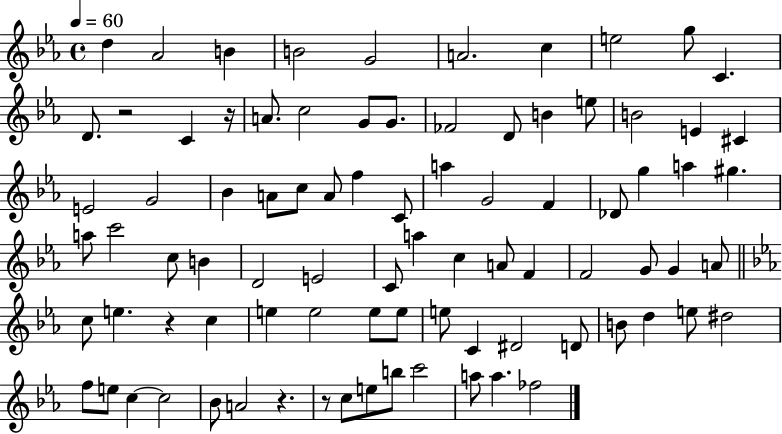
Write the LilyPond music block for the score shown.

{
  \clef treble
  \time 4/4
  \defaultTimeSignature
  \key ees \major
  \tempo 4 = 60
  d''4 aes'2 b'4 | b'2 g'2 | a'2. c''4 | e''2 g''8 c'4. | \break d'8. r2 c'4 r16 | a'8. c''2 g'8 g'8. | fes'2 d'8 b'4 e''8 | b'2 e'4 cis'4 | \break e'2 g'2 | bes'4 a'8 c''8 a'8 f''4 c'8 | a''4 g'2 f'4 | des'8 g''4 a''4 gis''4. | \break a''8 c'''2 c''8 b'4 | d'2 e'2 | c'8 a''4 c''4 a'8 f'4 | f'2 g'8 g'4 a'8 | \break \bar "||" \break \key ees \major c''8 e''4. r4 c''4 | e''4 e''2 e''8 e''8 | e''8 c'4 dis'2 d'8 | b'8 d''4 e''8 dis''2 | \break f''8 e''8 c''4~ c''2 | bes'8 a'2 r4. | r8 c''8 e''8 b''8 c'''2 | a''8 a''4. fes''2 | \break \bar "|."
}